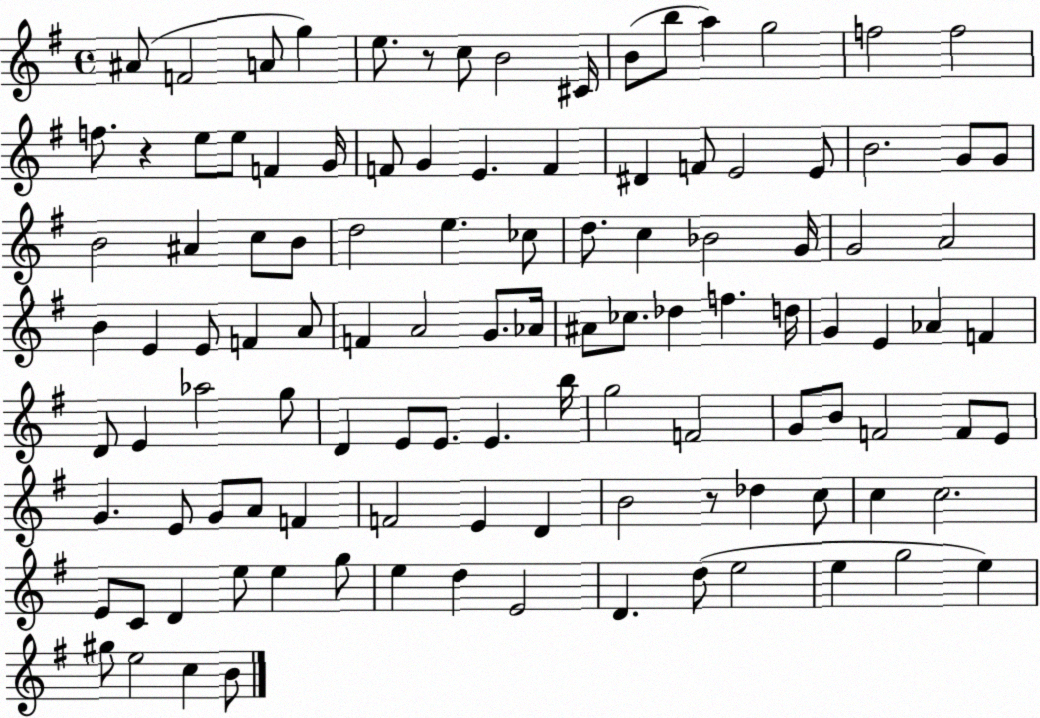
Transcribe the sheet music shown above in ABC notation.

X:1
T:
M:C
L:1/8
K:G
(^A =F4 =A g2) | e3/2 z c B4 ^C/2 | (B b a2) g4 | =f4 =f4 |
=f3/2 z2 e e =F2 G/2 | =F G2 E3 =F2 | ^D2 =F E4 E | B6 G G |
B4 ^A2 c B | d4 e3 _c | d3/2 c2 _B4 G/2 | G4 A4 |
B2 E2 E =F2 A | =F2 A4 G3/2 _A/2 | ^A _c3/2 _d2 =f3 =d/2 | G2 E2 _A2 =F2 |
D E2 _a4 g | D2 E E3/2 E3 b/2 | g4 =F4 | G B =F4 =F E |
G3 E G A =F2 | =F4 E2 D2 | B4 z _d2 c | c2 c6 |
E C D2 e e2 g | e2 d2 E4 | D3 (d e4 | e2 g4 e2) |
^g e4 c2 B |]